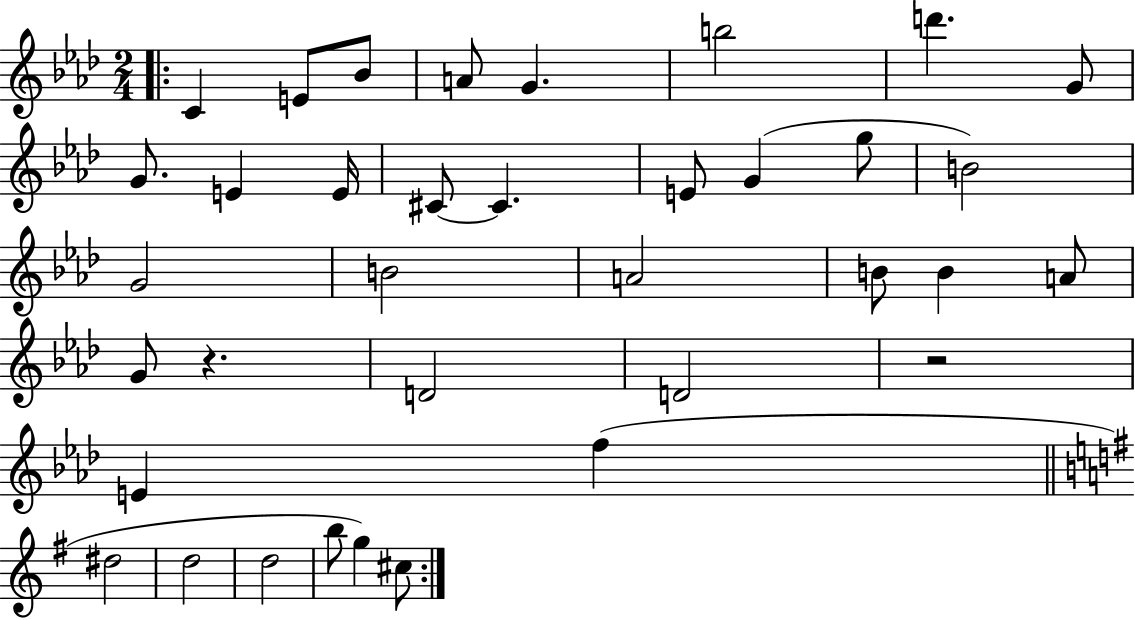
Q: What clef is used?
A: treble